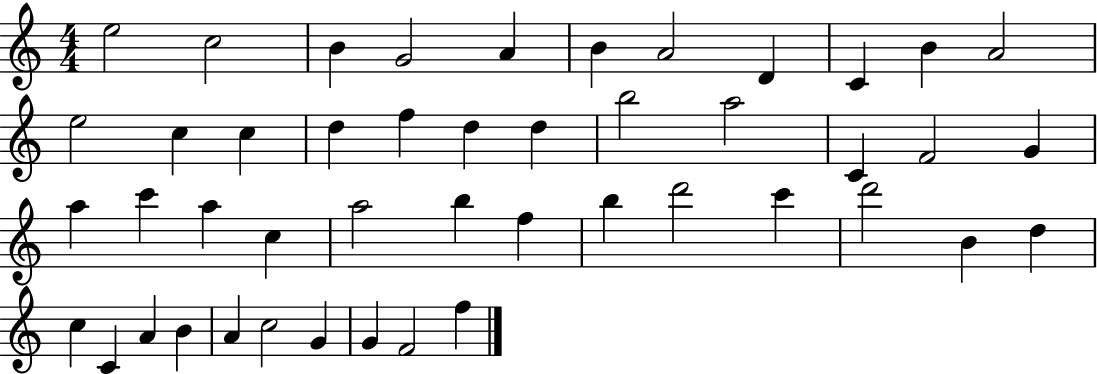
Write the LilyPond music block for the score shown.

{
  \clef treble
  \numericTimeSignature
  \time 4/4
  \key c \major
  e''2 c''2 | b'4 g'2 a'4 | b'4 a'2 d'4 | c'4 b'4 a'2 | \break e''2 c''4 c''4 | d''4 f''4 d''4 d''4 | b''2 a''2 | c'4 f'2 g'4 | \break a''4 c'''4 a''4 c''4 | a''2 b''4 f''4 | b''4 d'''2 c'''4 | d'''2 b'4 d''4 | \break c''4 c'4 a'4 b'4 | a'4 c''2 g'4 | g'4 f'2 f''4 | \bar "|."
}